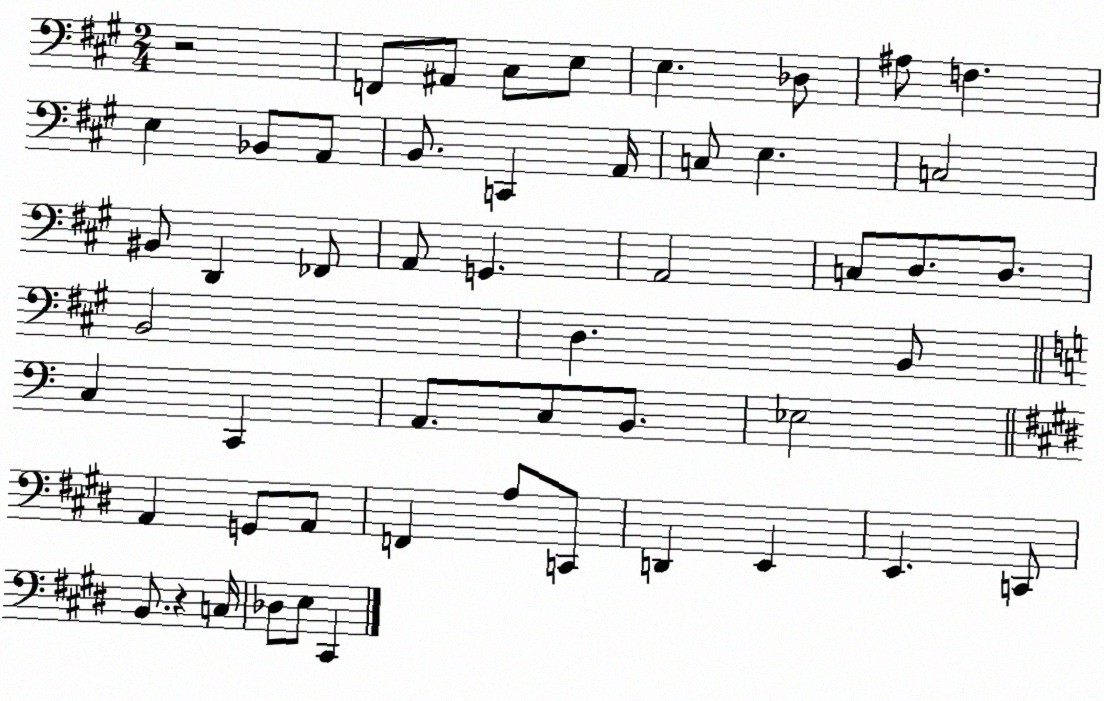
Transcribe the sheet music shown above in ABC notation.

X:1
T:
M:2/4
L:1/8
K:A clef=bass
z4 | =F,, ^A,, C, E, | E,3 _D, | ^A, =F,3 |
E,2 _B,, A,, | B,,3/2 =C,,2 A,,/2 | =C, E,3 | =C,4 |
^B,, D,,2 _F,, | A,, =G,,3 | A,,4 | =C, D,3/2 D,3/2 |
B,,4 | D,3 B,, ||
K:C clef=bass
C,2 C,,2 | A,,3/2 C, B,,3/2 | _E,4 ||
K:E clef=bass
A,,2 =G,, A,, | =F,,2 A, =C,, | =D,,2 E,,2 | E,,3 =C,, |
B,,3/2 z2 =C,/2 | _D, E, C,,2 |]